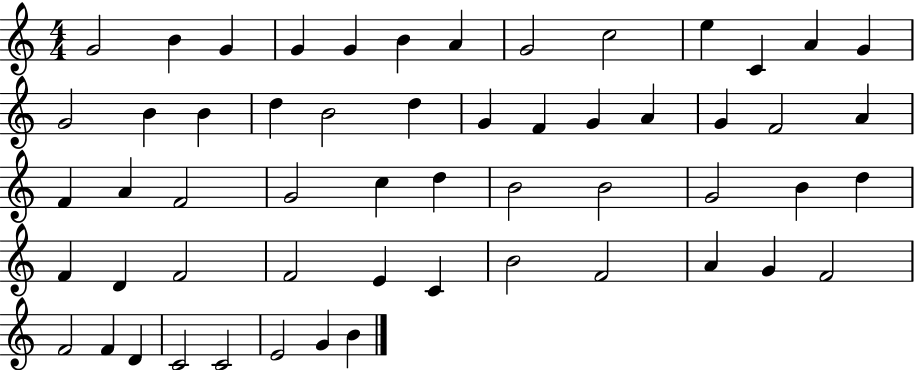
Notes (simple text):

G4/h B4/q G4/q G4/q G4/q B4/q A4/q G4/h C5/h E5/q C4/q A4/q G4/q G4/h B4/q B4/q D5/q B4/h D5/q G4/q F4/q G4/q A4/q G4/q F4/h A4/q F4/q A4/q F4/h G4/h C5/q D5/q B4/h B4/h G4/h B4/q D5/q F4/q D4/q F4/h F4/h E4/q C4/q B4/h F4/h A4/q G4/q F4/h F4/h F4/q D4/q C4/h C4/h E4/h G4/q B4/q